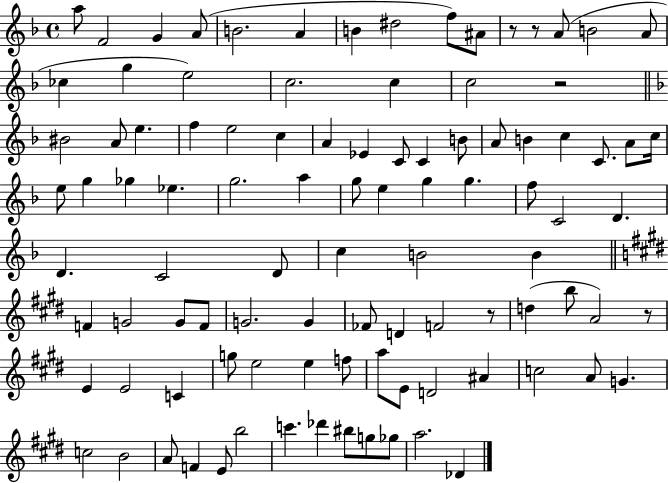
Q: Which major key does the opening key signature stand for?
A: F major